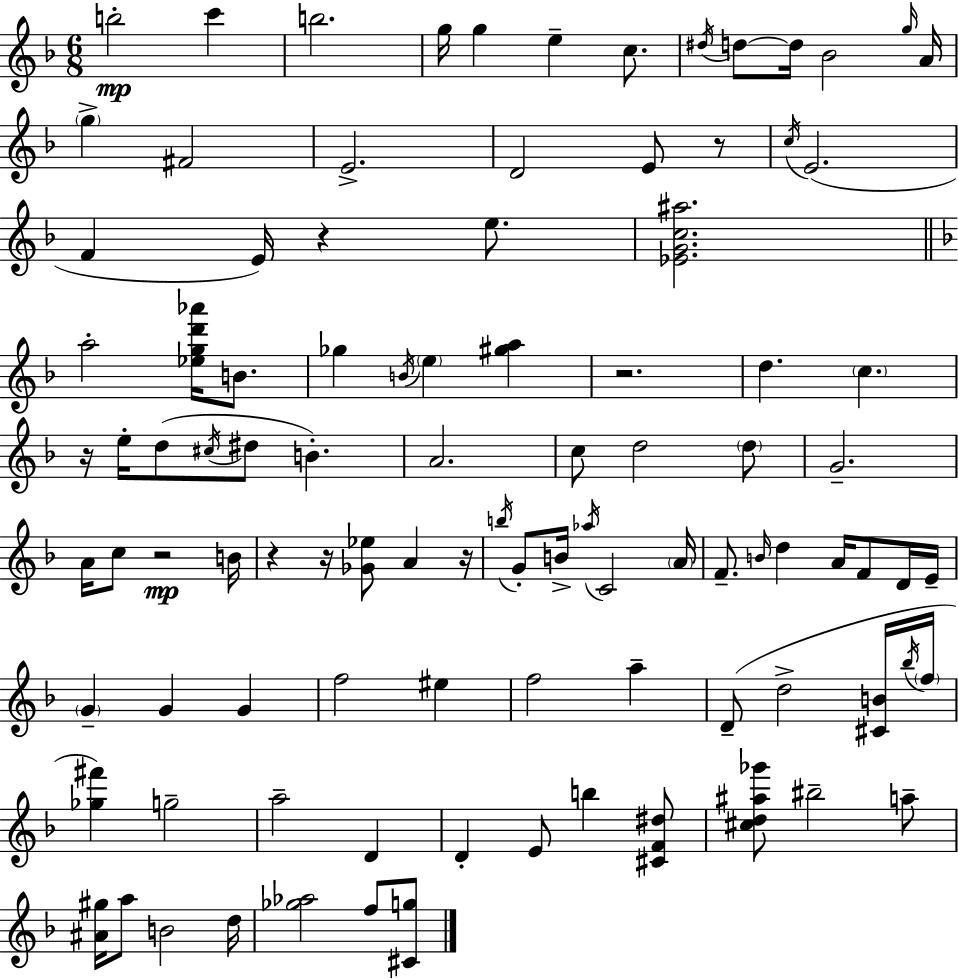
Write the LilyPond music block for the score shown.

{
  \clef treble
  \numericTimeSignature
  \time 6/8
  \key d \minor
  b''2-.\mp c'''4 | b''2. | g''16 g''4 e''4-- c''8. | \acciaccatura { dis''16 } d''8~ d''16 bes'2 \grace { g''16 } a'16 | \break \parenthesize g''4-> fis'2 | e'2.-> | d'2 e'8 r8 | \acciaccatura { c''16 } e'2.( | \break f'4 e'16) r4 e''8. | <ees' g' c'' ais''>2. | \bar "||" \break \key f \major a''2-. <ees'' g'' d''' aes'''>16 b'8. | ges''4 \acciaccatura { b'16 } \parenthesize e''4 <gis'' a''>4 | r2. | d''4. \parenthesize c''4. | \break r16 e''16-. d''8( \acciaccatura { cis''16 } dis''8 b'4.-.) | a'2. | c''8 d''2 \parenthesize d''8 | g'2.-- | \break a'16 c''8 r2\mp b'16 | r4 r16 <ges' ees''>8 a'4 r16 | \acciaccatura { b''16 } g'8-. b'16-> \acciaccatura { aes''16 } c'2 \parenthesize a'16 | f'8.-- \grace { b'16 } d''4 a'16 f'8 d'16 e'16-- | \break \parenthesize g'4-- g'4 g'4 | f''2 eis''4 | f''2 a''4-- | d'8--( d''2-> <cis' b'>16 \acciaccatura { bes''16 } \parenthesize f''16 | \break <ges'' fis'''>4) g''2-- | a''2-- d'4 | d'4-. e'8 b''4 <cis' f' dis''>8 | <cis'' d'' ais'' ges'''>8 bis''2-- a''8-- | \break <ais' gis''>16 a''8 b'2 d''16 | <ges'' aes''>2 f''8 <cis' g''>8 | \bar "|."
}